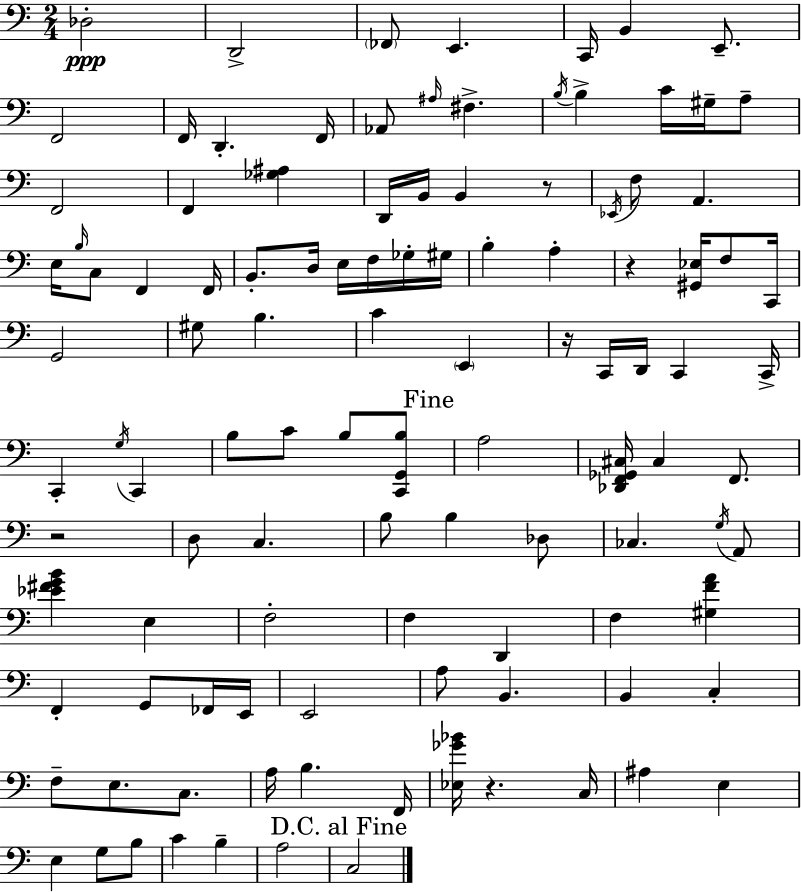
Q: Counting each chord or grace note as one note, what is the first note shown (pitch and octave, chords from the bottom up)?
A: Db3